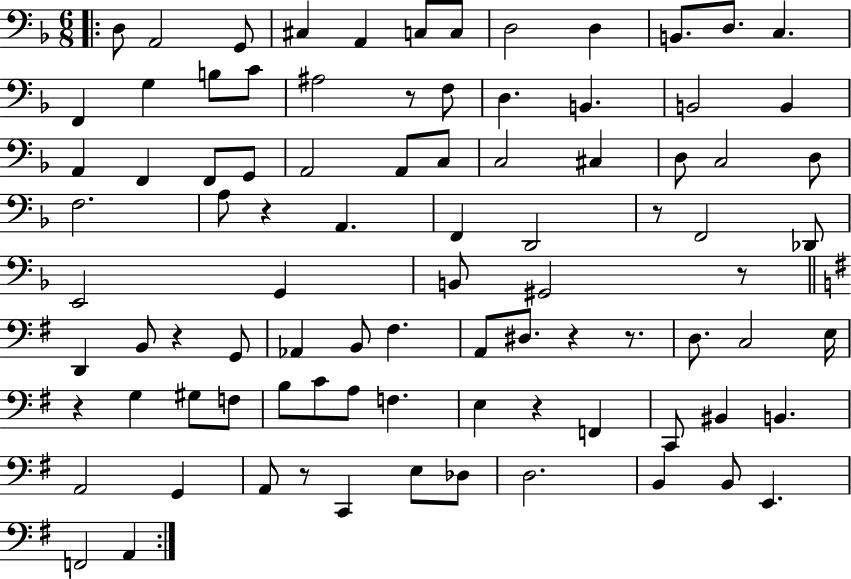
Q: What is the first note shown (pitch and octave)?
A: D3